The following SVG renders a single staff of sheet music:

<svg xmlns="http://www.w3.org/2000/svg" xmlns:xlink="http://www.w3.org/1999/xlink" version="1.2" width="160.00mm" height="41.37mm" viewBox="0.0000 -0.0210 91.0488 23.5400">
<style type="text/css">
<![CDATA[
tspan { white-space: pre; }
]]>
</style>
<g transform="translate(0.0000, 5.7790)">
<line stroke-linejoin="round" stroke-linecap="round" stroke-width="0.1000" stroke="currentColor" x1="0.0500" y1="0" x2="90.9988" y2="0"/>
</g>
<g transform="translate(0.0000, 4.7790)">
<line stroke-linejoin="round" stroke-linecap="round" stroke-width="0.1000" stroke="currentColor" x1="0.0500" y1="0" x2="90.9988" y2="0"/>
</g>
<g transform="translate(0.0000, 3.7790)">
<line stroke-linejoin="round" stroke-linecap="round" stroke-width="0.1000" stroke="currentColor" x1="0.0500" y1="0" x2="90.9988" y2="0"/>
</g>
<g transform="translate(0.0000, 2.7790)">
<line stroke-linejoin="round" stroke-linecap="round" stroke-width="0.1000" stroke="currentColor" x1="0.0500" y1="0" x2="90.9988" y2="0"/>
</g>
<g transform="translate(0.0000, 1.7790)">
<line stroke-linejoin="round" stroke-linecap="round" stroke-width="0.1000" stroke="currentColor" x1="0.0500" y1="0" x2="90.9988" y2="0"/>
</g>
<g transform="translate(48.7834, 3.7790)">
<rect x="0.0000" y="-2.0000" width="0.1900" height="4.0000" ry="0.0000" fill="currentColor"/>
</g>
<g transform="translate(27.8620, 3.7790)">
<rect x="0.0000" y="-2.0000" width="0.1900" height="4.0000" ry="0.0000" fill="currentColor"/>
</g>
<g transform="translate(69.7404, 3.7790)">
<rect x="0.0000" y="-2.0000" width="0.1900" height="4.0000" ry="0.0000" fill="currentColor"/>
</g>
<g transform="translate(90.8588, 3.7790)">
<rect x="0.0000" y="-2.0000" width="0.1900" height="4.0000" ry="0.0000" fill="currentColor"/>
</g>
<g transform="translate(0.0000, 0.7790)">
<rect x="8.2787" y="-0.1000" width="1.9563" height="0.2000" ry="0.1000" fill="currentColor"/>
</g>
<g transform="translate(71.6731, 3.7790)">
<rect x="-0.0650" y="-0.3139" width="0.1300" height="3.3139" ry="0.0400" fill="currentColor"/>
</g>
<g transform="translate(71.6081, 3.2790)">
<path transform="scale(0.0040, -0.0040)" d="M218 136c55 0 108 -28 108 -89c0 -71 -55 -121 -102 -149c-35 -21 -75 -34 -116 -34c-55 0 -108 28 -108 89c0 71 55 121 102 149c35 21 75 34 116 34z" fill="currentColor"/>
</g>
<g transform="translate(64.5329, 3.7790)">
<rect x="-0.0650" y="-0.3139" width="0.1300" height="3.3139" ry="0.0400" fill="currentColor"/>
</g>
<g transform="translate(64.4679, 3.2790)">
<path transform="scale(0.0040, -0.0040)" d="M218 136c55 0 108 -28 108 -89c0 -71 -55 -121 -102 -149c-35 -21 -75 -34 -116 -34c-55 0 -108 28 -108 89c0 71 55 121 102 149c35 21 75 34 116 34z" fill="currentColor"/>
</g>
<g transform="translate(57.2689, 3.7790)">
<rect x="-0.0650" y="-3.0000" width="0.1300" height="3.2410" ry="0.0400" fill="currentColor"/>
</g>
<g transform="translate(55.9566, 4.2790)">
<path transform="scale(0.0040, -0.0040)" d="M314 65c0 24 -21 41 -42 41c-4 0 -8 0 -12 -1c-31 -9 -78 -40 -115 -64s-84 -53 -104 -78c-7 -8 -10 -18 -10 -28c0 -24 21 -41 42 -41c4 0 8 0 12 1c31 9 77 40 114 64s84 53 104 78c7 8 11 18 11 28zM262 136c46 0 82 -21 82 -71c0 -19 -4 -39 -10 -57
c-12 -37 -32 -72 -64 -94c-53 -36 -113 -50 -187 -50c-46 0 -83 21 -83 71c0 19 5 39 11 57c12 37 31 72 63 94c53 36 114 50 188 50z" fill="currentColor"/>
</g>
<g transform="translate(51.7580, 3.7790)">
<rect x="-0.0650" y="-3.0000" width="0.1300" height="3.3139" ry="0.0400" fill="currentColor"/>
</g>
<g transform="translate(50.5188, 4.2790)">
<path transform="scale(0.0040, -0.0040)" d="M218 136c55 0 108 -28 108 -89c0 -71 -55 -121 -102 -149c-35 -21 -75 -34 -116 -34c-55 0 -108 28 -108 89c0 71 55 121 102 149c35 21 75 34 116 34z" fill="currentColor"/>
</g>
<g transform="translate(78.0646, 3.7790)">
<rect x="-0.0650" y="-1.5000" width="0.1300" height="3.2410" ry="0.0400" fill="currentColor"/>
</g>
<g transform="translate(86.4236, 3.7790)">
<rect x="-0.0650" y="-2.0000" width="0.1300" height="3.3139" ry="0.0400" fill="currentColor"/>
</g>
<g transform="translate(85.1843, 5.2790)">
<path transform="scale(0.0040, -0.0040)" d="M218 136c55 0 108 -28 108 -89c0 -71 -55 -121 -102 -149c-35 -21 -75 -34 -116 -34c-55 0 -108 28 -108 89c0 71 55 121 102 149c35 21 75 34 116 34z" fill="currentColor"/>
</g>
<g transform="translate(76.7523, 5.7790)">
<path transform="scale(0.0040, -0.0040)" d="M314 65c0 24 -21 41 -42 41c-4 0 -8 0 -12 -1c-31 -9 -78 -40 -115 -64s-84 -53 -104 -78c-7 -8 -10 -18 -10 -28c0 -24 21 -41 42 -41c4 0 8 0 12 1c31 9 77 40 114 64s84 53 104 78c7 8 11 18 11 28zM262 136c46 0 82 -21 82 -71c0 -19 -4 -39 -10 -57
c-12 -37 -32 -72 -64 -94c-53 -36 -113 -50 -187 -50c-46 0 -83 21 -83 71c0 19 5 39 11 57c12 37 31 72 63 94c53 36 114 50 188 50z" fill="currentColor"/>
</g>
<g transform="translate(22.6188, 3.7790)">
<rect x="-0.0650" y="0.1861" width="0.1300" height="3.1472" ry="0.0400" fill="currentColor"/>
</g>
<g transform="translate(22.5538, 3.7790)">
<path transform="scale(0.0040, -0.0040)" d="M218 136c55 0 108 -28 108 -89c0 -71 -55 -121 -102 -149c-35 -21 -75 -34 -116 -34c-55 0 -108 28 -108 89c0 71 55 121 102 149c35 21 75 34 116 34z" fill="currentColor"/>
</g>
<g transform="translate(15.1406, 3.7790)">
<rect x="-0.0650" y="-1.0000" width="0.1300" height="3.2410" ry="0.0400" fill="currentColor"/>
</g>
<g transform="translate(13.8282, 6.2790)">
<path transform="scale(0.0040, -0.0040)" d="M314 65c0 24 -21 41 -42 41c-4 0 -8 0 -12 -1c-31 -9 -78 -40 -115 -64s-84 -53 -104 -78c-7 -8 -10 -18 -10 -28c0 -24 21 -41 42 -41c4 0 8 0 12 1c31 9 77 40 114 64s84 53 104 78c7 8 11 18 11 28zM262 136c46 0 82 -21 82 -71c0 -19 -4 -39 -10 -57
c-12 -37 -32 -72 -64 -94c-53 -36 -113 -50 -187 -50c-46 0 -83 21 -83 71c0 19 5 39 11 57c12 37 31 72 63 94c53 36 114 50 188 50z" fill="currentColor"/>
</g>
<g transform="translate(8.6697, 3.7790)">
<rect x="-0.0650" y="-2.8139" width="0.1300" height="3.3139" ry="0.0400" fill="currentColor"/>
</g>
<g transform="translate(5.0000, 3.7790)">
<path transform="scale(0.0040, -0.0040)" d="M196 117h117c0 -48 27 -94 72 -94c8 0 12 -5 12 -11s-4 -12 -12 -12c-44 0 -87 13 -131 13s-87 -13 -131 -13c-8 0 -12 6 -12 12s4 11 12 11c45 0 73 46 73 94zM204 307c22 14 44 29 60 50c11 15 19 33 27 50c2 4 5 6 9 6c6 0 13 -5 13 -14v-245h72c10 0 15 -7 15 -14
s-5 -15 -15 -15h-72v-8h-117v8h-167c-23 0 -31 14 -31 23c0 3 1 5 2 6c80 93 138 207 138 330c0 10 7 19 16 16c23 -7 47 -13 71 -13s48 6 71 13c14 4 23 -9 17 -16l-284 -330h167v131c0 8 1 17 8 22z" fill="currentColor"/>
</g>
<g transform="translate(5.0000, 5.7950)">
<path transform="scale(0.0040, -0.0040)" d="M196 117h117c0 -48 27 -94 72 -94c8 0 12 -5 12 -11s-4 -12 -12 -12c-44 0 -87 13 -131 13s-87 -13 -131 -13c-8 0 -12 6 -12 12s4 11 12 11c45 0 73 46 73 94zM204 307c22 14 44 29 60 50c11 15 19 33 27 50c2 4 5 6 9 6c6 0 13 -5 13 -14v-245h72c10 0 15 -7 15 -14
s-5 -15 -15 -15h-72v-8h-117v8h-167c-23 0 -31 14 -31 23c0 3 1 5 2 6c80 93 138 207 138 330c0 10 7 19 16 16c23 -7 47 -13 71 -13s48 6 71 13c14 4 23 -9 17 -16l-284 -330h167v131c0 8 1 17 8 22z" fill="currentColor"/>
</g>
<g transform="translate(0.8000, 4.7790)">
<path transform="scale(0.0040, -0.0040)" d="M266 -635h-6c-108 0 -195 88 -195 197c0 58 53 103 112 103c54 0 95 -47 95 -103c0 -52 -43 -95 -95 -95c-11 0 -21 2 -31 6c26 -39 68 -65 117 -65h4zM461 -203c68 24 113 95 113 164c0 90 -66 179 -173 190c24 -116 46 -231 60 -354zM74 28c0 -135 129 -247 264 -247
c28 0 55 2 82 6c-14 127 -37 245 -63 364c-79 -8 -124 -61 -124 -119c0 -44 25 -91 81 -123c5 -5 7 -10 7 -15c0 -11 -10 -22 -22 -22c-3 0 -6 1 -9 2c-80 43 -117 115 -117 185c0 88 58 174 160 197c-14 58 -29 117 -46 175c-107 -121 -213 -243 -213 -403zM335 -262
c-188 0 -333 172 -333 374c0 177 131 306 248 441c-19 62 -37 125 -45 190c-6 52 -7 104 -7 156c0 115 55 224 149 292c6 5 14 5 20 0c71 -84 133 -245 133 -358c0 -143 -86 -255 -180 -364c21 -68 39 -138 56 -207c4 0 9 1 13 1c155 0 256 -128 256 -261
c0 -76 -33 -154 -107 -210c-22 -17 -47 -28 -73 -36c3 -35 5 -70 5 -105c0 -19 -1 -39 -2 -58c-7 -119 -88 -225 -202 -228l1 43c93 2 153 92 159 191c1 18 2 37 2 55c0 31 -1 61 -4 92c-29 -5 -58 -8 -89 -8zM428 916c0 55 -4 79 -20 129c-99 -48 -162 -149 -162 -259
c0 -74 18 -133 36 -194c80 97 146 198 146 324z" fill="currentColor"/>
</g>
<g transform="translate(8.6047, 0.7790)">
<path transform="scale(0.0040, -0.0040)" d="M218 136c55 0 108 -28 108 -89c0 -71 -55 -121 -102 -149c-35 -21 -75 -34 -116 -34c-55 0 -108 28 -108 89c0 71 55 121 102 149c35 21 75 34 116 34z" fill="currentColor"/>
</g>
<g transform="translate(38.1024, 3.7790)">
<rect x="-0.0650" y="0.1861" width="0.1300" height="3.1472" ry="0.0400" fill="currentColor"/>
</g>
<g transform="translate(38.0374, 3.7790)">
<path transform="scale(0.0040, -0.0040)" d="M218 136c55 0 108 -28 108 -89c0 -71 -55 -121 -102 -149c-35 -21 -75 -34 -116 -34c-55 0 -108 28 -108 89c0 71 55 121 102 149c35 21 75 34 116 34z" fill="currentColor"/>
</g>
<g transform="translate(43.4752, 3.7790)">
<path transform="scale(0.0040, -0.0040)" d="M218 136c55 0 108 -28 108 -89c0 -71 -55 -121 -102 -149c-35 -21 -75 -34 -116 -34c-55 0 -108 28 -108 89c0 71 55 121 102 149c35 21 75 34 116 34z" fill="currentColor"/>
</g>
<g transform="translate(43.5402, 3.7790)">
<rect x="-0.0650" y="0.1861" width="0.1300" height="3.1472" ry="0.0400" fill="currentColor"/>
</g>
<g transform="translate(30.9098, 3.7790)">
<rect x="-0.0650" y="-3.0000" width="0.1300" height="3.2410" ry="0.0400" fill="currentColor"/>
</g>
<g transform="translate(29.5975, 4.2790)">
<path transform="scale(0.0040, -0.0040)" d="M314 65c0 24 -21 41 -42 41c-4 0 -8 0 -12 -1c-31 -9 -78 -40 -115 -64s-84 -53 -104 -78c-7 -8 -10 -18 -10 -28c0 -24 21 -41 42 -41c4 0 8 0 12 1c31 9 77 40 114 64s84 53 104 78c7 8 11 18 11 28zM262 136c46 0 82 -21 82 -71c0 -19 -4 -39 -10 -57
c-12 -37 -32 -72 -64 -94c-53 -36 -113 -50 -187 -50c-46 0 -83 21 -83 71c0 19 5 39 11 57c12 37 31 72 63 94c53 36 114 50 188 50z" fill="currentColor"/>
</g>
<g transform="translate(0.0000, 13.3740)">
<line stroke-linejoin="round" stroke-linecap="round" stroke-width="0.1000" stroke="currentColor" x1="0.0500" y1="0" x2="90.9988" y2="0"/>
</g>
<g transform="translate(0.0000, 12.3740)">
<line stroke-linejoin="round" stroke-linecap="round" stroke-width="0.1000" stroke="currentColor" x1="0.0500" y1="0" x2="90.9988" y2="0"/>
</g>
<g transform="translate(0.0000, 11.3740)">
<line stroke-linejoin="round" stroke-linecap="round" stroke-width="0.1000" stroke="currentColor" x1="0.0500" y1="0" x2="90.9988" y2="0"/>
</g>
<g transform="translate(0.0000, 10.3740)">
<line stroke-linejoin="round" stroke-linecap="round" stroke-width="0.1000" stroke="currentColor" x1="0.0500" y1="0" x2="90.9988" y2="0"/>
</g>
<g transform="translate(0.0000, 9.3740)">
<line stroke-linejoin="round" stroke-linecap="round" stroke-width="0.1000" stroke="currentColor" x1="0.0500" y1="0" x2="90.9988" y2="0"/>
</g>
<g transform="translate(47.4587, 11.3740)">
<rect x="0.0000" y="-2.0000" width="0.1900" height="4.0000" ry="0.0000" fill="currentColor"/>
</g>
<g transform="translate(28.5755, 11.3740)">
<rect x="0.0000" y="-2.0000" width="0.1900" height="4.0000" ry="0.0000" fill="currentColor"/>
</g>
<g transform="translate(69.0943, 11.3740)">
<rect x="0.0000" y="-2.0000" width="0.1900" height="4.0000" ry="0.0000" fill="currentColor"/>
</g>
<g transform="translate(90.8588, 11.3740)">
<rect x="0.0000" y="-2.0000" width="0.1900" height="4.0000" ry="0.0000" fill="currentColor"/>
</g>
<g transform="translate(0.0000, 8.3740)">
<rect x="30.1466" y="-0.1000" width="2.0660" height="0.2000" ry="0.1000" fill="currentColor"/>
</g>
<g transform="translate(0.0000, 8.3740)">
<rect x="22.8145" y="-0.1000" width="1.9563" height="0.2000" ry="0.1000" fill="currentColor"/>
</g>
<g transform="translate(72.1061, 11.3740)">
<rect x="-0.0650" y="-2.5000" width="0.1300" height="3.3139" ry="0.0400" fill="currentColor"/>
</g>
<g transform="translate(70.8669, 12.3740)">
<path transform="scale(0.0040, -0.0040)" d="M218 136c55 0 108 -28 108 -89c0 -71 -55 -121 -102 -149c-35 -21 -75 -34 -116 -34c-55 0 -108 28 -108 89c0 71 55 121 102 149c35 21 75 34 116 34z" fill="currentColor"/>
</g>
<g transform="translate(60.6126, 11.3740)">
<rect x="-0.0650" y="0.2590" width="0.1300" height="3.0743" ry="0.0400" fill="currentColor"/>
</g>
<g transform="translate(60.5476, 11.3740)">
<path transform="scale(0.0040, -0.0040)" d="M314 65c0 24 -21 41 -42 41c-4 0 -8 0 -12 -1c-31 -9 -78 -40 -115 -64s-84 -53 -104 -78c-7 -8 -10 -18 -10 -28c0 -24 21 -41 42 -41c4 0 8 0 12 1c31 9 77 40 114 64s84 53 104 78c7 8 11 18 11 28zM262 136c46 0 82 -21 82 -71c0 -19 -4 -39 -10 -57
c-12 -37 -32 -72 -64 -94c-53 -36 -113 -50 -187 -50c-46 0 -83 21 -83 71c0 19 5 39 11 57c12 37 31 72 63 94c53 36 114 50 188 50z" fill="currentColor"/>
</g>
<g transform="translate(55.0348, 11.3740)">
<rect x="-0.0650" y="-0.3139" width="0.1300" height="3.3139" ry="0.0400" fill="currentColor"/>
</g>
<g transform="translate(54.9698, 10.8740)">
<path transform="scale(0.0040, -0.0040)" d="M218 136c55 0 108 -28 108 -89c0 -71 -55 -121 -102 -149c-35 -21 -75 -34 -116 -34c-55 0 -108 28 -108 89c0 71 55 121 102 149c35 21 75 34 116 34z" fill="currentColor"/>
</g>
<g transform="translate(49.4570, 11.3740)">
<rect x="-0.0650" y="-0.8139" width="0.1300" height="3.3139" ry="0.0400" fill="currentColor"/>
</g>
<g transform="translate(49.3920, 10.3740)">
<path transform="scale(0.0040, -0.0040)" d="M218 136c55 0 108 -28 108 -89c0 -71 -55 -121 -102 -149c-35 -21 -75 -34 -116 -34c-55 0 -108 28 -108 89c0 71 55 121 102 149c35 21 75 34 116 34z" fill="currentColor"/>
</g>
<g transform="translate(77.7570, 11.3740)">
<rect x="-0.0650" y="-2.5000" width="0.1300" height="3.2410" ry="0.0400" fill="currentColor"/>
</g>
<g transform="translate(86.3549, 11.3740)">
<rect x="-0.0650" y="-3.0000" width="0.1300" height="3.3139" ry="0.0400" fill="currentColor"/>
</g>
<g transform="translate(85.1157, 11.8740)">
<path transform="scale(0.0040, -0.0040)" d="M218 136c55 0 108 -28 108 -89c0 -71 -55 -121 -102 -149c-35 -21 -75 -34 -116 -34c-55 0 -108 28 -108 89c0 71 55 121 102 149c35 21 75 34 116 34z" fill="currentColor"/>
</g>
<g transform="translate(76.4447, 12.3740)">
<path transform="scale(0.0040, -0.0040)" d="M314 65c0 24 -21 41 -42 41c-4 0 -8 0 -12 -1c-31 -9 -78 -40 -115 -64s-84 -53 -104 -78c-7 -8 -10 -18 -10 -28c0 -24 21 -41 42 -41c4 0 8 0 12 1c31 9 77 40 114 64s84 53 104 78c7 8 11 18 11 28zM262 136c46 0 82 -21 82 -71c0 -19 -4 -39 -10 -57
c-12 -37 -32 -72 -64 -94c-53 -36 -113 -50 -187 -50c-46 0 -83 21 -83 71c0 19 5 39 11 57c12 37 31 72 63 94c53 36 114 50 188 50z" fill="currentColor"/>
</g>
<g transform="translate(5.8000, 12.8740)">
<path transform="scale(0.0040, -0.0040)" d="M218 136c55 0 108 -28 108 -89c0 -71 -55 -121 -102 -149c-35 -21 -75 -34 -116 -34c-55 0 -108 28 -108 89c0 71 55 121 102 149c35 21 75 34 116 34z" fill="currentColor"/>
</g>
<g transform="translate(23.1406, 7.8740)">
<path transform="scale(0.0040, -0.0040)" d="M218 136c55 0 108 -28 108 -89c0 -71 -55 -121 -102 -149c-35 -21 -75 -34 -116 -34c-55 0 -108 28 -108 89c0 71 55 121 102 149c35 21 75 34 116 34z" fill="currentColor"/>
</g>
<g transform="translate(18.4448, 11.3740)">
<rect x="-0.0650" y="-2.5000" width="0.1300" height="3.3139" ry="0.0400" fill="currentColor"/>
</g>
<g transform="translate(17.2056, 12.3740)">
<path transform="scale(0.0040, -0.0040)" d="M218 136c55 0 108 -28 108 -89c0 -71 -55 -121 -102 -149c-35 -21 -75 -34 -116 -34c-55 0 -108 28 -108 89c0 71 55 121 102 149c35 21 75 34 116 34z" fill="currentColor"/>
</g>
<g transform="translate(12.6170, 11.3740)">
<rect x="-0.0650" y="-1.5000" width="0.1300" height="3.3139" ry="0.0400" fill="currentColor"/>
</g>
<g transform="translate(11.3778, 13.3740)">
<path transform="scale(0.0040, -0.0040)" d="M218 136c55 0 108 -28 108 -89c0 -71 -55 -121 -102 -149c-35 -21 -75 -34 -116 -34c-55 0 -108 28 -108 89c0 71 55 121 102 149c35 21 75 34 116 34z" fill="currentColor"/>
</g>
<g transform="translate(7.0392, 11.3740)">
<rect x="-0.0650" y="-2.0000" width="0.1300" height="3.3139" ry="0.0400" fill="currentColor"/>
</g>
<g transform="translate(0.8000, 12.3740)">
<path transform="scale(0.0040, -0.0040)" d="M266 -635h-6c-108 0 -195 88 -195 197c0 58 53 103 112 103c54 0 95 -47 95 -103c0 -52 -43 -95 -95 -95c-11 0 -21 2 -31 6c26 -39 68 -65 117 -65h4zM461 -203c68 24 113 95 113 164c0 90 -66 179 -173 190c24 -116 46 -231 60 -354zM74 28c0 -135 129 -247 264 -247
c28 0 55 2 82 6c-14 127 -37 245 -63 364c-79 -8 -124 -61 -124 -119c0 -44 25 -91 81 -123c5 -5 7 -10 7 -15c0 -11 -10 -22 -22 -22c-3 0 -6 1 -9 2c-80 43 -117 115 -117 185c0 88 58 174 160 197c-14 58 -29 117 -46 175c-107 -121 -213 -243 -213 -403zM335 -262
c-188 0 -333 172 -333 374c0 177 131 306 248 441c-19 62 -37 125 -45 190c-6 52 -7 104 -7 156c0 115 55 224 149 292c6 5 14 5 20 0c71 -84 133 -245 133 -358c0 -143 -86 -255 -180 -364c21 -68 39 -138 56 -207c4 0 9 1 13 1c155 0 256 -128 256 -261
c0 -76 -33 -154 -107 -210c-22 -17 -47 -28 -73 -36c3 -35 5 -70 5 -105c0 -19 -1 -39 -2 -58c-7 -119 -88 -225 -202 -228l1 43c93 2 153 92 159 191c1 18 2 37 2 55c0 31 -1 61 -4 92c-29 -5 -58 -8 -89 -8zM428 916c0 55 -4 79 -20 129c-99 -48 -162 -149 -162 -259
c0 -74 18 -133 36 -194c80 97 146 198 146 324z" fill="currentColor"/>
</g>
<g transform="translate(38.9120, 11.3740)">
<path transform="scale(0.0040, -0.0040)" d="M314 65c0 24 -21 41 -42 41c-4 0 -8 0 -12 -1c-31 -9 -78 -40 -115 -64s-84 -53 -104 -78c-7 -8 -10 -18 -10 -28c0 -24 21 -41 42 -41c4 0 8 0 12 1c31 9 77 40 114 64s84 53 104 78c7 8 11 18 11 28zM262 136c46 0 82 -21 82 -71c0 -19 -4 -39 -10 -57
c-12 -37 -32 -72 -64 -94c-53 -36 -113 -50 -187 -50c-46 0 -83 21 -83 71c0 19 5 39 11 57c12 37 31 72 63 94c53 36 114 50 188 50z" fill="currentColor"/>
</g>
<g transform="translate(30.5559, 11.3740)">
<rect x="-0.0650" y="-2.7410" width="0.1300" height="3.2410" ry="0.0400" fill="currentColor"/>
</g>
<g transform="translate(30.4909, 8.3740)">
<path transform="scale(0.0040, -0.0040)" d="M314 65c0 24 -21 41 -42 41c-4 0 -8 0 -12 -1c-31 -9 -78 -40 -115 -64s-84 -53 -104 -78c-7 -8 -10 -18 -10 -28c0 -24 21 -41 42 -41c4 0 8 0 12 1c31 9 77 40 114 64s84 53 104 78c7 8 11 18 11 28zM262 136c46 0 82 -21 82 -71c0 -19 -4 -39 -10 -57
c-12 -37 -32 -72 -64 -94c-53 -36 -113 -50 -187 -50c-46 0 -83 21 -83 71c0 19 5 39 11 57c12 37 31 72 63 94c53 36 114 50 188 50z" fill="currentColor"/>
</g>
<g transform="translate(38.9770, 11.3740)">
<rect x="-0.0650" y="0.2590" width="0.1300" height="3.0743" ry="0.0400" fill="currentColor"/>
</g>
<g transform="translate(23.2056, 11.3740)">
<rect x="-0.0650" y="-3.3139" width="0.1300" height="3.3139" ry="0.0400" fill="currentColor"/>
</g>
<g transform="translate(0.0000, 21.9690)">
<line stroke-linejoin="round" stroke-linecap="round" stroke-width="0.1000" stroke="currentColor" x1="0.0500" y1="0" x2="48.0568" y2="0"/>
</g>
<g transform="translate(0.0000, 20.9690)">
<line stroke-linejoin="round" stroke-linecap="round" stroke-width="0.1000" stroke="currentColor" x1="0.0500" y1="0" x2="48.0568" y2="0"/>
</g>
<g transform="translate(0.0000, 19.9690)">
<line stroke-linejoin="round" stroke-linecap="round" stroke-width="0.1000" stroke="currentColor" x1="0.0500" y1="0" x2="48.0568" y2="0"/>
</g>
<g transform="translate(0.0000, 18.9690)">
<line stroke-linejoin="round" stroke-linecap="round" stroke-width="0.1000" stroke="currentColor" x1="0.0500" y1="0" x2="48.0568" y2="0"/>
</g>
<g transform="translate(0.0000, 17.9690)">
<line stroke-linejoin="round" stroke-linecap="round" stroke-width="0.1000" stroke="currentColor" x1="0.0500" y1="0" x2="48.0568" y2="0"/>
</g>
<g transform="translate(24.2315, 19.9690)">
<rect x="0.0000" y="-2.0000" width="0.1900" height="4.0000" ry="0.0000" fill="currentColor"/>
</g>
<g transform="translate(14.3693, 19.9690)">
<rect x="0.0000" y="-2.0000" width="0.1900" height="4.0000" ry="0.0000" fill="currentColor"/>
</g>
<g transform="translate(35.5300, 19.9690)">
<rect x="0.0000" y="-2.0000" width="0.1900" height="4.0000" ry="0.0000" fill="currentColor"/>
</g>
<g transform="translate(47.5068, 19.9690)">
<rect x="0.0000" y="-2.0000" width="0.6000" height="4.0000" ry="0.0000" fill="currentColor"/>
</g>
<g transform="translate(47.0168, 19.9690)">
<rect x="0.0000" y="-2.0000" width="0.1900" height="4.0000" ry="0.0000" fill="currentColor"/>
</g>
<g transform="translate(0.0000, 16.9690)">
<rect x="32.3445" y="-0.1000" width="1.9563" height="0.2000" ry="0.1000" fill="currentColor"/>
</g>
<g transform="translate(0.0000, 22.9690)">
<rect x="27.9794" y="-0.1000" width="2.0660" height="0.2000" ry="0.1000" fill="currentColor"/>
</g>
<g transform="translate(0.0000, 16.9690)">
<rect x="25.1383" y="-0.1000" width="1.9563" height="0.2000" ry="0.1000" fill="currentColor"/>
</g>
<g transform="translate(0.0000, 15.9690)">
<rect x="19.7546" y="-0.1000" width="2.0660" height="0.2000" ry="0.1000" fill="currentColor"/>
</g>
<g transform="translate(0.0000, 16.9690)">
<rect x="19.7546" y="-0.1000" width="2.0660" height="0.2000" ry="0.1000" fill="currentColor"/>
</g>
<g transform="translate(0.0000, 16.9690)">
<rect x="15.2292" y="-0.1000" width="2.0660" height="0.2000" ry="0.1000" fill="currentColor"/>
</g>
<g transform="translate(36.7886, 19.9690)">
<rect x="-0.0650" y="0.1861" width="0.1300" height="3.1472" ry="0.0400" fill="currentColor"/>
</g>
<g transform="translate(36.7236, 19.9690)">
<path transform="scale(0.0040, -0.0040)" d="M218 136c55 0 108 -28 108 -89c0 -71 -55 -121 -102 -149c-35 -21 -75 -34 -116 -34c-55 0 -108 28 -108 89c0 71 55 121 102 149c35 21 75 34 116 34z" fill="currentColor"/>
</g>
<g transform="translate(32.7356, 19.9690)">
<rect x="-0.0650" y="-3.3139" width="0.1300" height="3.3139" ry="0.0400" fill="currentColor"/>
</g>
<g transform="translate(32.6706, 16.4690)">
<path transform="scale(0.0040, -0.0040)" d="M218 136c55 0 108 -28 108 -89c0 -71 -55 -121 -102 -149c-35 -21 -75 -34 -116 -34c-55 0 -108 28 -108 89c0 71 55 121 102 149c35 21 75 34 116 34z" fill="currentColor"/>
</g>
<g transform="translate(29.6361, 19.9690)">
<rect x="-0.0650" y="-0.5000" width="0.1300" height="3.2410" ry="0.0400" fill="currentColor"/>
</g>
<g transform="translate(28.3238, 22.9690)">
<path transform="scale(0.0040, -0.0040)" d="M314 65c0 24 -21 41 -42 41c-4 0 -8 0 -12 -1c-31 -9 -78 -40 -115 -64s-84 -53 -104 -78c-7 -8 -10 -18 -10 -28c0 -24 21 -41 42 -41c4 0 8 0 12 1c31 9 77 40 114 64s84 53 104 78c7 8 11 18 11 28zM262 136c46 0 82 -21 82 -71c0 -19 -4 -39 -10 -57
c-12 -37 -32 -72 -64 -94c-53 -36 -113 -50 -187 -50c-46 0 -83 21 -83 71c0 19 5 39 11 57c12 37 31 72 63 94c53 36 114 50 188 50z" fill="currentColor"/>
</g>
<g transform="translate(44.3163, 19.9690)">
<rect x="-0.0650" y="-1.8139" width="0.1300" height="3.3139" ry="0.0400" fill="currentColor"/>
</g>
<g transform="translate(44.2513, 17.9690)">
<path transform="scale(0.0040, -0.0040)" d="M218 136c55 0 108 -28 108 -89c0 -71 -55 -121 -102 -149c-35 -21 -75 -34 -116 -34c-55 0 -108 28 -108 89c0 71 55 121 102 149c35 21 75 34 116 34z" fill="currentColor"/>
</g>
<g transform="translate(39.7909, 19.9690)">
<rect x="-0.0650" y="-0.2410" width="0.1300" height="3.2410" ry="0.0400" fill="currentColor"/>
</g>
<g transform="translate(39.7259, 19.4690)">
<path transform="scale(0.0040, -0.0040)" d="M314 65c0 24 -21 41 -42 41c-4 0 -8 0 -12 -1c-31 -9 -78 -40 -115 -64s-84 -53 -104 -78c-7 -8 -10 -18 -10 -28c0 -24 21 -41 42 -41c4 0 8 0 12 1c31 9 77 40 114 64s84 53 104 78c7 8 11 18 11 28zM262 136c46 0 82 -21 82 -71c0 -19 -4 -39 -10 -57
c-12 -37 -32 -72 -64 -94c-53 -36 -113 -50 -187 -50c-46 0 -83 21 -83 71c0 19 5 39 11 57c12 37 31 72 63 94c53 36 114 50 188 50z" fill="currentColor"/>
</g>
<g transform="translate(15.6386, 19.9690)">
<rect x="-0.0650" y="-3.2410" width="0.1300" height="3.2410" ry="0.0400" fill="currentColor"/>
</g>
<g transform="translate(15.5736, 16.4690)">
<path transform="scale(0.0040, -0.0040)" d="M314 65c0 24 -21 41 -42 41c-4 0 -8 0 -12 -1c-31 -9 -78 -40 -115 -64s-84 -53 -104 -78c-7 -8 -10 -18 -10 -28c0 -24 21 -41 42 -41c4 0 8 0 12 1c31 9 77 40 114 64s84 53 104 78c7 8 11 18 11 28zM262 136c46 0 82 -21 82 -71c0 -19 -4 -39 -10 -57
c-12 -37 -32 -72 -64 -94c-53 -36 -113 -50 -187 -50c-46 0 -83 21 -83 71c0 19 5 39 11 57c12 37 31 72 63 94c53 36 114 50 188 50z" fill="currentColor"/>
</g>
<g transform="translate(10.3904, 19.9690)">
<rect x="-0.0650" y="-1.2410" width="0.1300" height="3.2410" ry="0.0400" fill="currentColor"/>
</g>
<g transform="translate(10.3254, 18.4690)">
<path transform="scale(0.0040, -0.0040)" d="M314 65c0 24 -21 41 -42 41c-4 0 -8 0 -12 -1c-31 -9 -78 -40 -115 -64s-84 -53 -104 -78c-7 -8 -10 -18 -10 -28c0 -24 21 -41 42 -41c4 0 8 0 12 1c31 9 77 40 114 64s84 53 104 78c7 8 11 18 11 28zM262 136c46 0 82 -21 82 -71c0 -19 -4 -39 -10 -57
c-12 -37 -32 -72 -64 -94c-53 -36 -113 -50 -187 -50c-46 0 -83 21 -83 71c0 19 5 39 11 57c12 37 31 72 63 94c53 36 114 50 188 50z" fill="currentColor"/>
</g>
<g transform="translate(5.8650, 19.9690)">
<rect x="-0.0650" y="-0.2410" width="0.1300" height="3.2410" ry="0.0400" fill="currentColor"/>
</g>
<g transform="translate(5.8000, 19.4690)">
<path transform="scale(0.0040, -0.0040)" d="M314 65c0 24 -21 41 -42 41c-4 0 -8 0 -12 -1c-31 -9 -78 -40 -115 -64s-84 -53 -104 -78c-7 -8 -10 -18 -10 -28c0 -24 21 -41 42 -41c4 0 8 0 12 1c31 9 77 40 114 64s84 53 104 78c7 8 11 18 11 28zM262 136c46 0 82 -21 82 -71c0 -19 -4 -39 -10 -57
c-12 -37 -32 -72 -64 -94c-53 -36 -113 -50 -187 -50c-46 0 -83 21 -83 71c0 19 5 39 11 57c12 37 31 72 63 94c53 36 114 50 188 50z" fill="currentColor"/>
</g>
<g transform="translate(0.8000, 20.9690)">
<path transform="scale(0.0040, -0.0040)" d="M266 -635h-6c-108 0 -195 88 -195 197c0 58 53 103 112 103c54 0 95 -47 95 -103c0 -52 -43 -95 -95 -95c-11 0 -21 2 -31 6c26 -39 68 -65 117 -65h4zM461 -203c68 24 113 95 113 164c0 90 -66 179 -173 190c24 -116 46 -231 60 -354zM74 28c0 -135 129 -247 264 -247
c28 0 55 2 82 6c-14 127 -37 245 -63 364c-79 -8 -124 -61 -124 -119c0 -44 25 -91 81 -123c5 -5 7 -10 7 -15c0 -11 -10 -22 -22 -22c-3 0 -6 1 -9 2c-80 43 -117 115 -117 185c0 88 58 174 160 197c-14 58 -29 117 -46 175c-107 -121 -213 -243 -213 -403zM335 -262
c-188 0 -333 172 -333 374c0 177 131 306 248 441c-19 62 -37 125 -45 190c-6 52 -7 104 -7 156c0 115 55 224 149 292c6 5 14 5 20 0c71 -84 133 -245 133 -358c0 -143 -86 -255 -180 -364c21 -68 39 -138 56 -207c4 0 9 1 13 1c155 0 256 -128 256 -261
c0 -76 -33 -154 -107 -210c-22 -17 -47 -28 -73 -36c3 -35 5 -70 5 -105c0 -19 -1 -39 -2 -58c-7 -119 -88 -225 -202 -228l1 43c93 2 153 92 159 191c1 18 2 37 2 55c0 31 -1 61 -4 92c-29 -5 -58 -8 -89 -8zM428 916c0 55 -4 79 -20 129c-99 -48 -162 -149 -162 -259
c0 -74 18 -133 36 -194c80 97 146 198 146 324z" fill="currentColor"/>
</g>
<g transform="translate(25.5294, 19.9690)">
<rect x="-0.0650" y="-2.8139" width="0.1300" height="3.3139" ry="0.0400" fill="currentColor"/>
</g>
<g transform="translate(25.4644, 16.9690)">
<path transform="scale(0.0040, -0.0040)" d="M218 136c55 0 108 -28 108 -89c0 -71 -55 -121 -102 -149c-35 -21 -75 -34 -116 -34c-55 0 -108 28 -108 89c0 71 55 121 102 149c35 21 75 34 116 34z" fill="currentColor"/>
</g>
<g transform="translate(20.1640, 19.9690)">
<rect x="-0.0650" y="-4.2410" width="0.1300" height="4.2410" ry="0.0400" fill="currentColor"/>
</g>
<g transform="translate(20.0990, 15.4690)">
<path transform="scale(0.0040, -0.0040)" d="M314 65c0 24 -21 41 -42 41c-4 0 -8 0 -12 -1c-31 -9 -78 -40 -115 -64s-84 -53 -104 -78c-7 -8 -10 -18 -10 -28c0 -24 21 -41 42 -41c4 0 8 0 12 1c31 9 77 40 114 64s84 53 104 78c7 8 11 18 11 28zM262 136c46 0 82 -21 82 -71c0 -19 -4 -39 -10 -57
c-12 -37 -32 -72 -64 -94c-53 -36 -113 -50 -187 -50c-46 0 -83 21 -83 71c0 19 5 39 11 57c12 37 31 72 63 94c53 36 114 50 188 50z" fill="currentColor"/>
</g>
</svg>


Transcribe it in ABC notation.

X:1
T:
M:4/4
L:1/8
K:C
a2 D4 B2 | A4 B2 B2 | A2 A4 c2 | c2 E4 F2 |
F2 E2 G2 b2 | a4 B4 | d2 c2 B4 | G2 G4 A2 |
c4 e4 | b4 d'4 | a2 C4 b2 | B2 c4 f2 |]